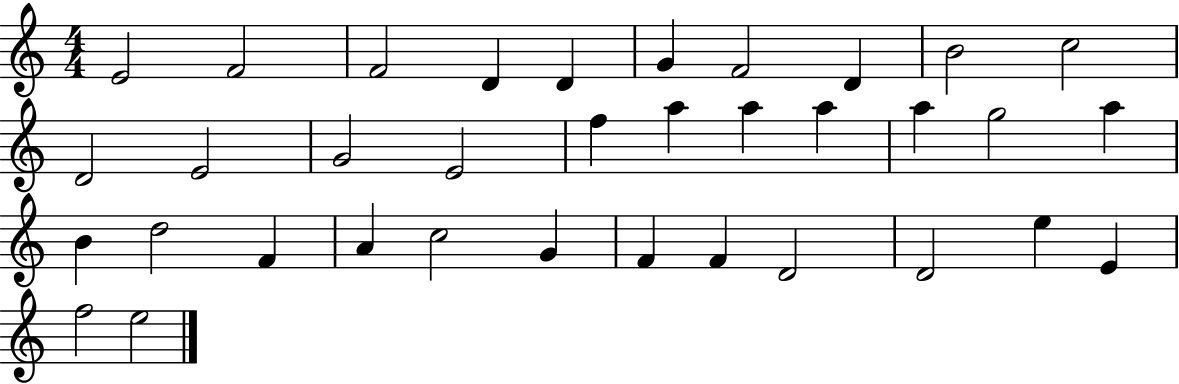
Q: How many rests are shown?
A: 0